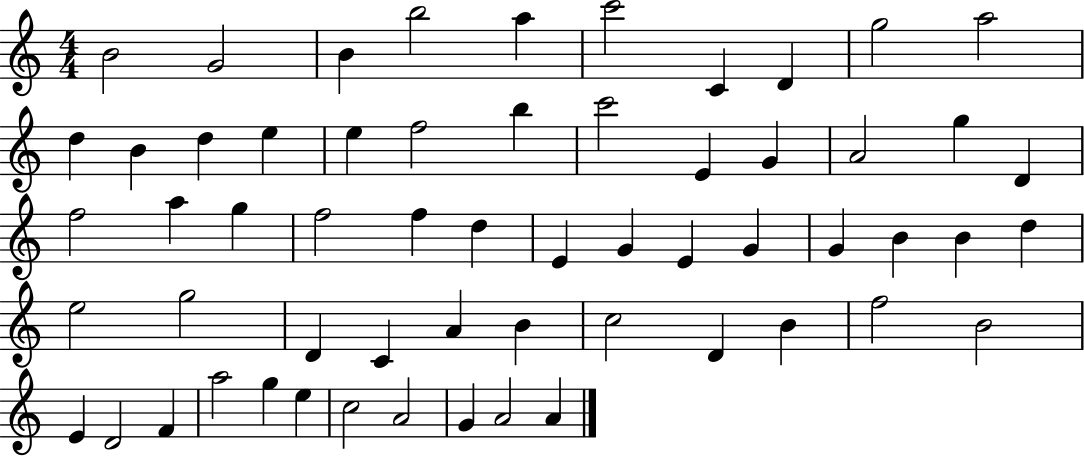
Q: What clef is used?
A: treble